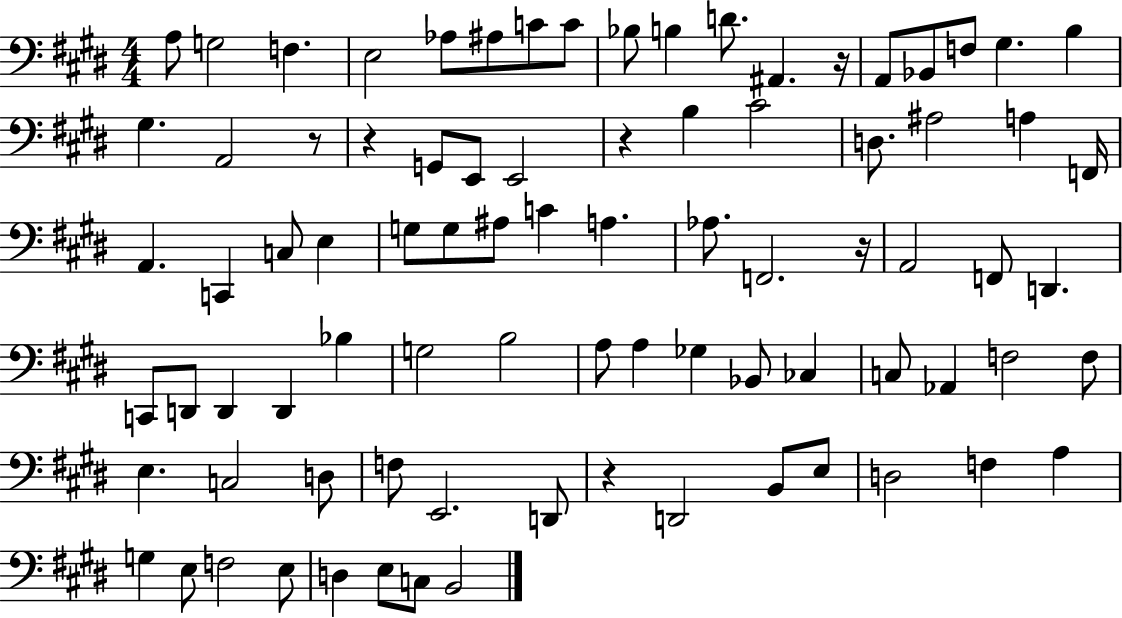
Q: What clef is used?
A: bass